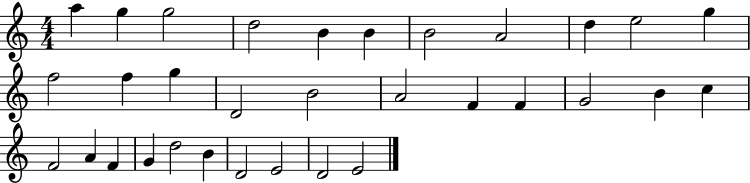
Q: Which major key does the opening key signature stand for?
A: C major